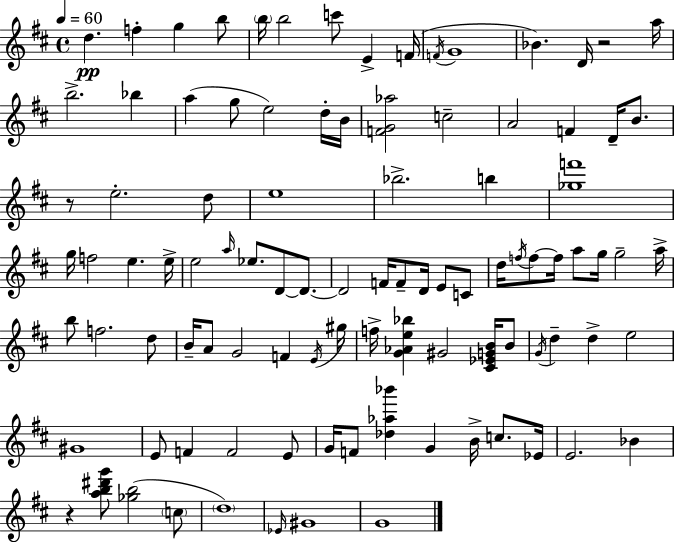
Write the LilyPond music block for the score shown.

{
  \clef treble
  \time 4/4
  \defaultTimeSignature
  \key d \major
  \tempo 4 = 60
  d''4.\pp f''4-. g''4 b''8 | \parenthesize b''16 b''2 c'''8 e'4-> f'16( | \acciaccatura { f'16 } g'1 | bes'4.) d'16 r2 a''16 | \break b''2.-> bes''4 | a''4( g''8 e''2) d''16-. b'16 | <f' g' aes''>2 c''2-- | a'2 f'4 d'16-- b'8. | \break r8 e''2.-. d''8 | e''1 | bes''2.-> b''4 | <ges'' f'''>1 | \break g''16 f''2 e''4. e''16-> | e''2 \grace { a''16 } ees''8. d'8~ d'8.~ | d'2 f'16 f'8-- d'16 e'8 c'8 | d''16 \acciaccatura { f''16 } f''8~ f''16 a''8 g''16 g''2-- a''16-> | \break b''8 f''2. d''8 | b'16-- a'8 g'2 f'4 \acciaccatura { e'16 } gis''16 | f''16-> <g' aes' e'' bes''>4 gis'2 <cis' ees' g' b'>16 b'8 | \acciaccatura { g'16 } d''4-- d''4-> e''2 | \break gis'1 | e'8 f'4 f'2 e'8 | g'16 f'8 <des'' aes'' bes'''>4 g'4 b'16-> c''8. ees'16 | e'2. bes'4 | \break r4 <a'' b'' dis''' g'''>8 <ges'' b''>2( \parenthesize c''8 | \parenthesize d''1) | \grace { ees'16 } gis'1 | g'1 | \break \bar "|."
}